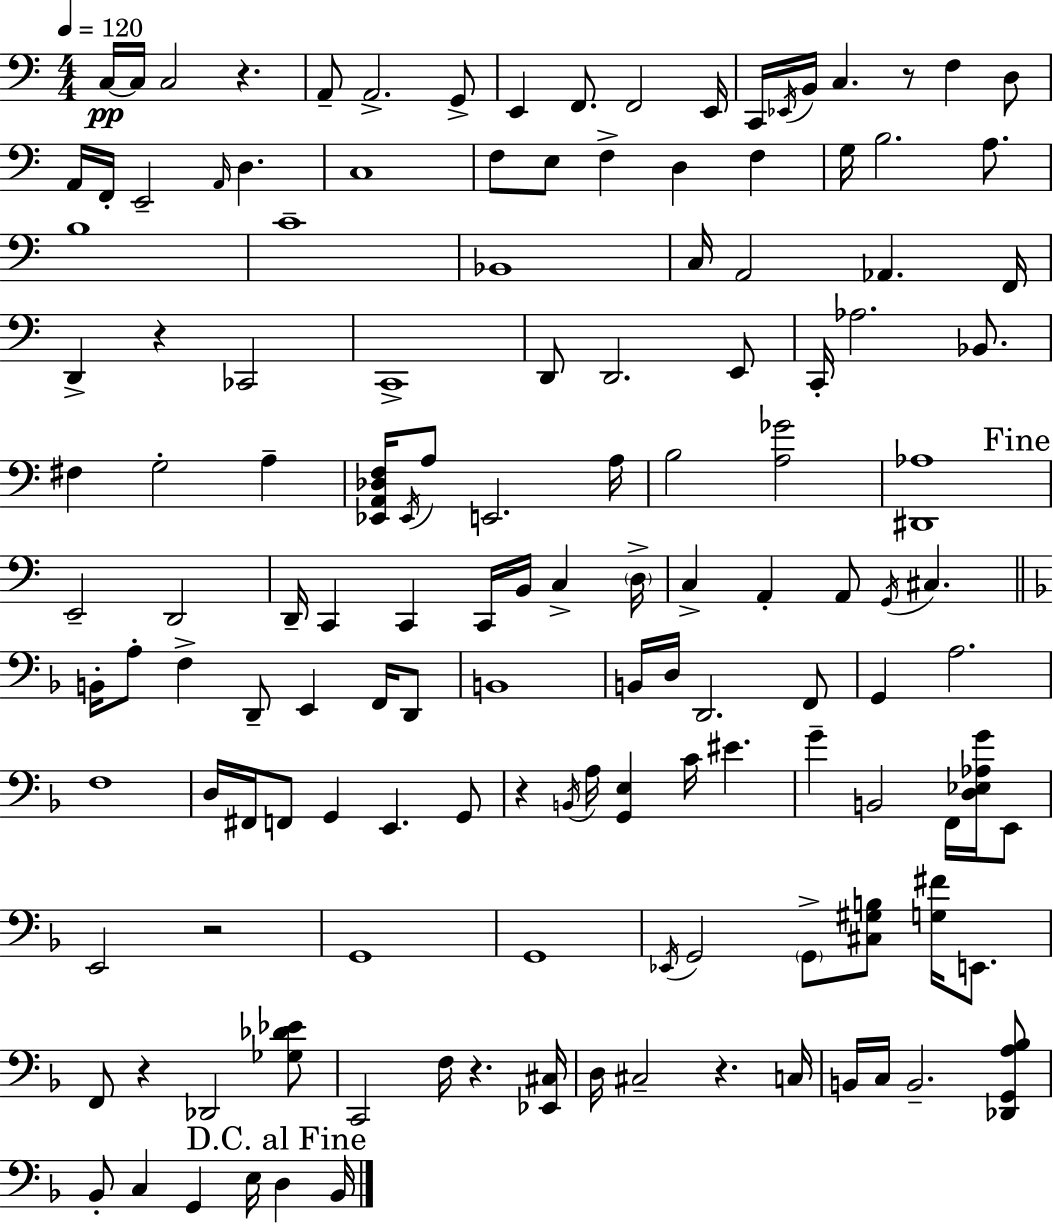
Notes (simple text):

C3/s C3/s C3/h R/q. A2/e A2/h. G2/e E2/q F2/e. F2/h E2/s C2/s {Eb2/s} B2/s C3/q. R/e F3/q D3/e A2/s F2/s E2/h {A2/s} D3/q. C3/w F3/e E3/e F3/q D3/q F3/q G3/s B3/h. A3/e. B3/w C4/w Bb2/w C3/s A2/h Ab2/q. F2/s D2/q R/q Cb2/h C2/w D2/e D2/h. E2/e C2/s Ab3/h. Bb2/e. F#3/q G3/h A3/q [Eb2,A2,Db3,F3]/s {Eb2/s} A3/e E2/h. A3/s B3/h [A3,Gb4]/h [D#2,Ab3]/w E2/h D2/h D2/s C2/q C2/q C2/s B2/s C3/q D3/s C3/q A2/q A2/e {G2/s} C#3/q. B2/s A3/e F3/q D2/e E2/q F2/s D2/e B2/w B2/s D3/s D2/h. F2/e G2/q A3/h. F3/w D3/s F#2/s F2/e G2/q E2/q. G2/e R/q {B2/s} A3/s [G2,E3]/q C4/s E#4/q. G4/q B2/h F2/s [D3,Eb3,Ab3,G4]/s E2/e E2/h R/h G2/w G2/w {Eb2/s} G2/h G2/e [C#3,G#3,B3]/e [G3,F#4]/s E2/e. F2/e R/q Db2/h [Gb3,Db4,Eb4]/e C2/h F3/s R/q. [Eb2,C#3]/s D3/s C#3/h R/q. C3/s B2/s C3/s B2/h. [Db2,G2,A3,Bb3]/e Bb2/e C3/q G2/q E3/s D3/q Bb2/s